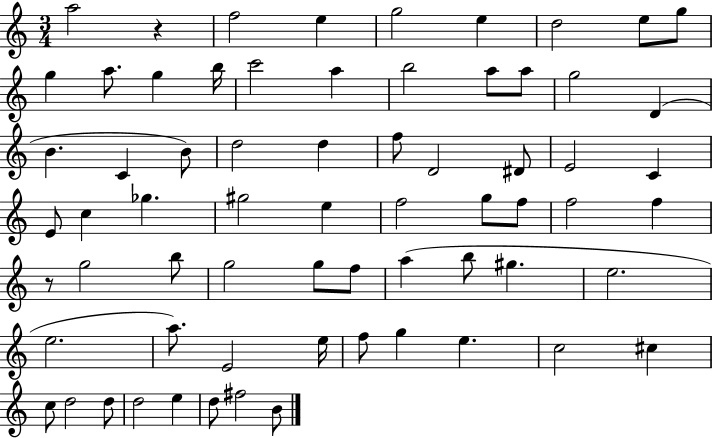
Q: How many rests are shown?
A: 2